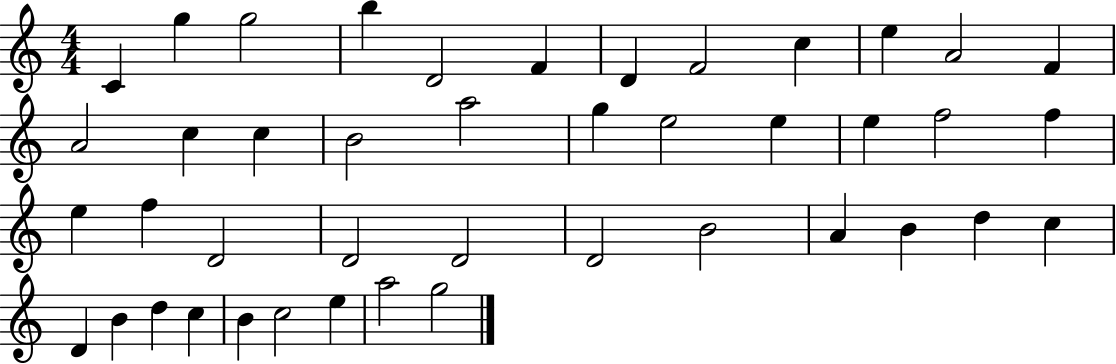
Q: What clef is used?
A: treble